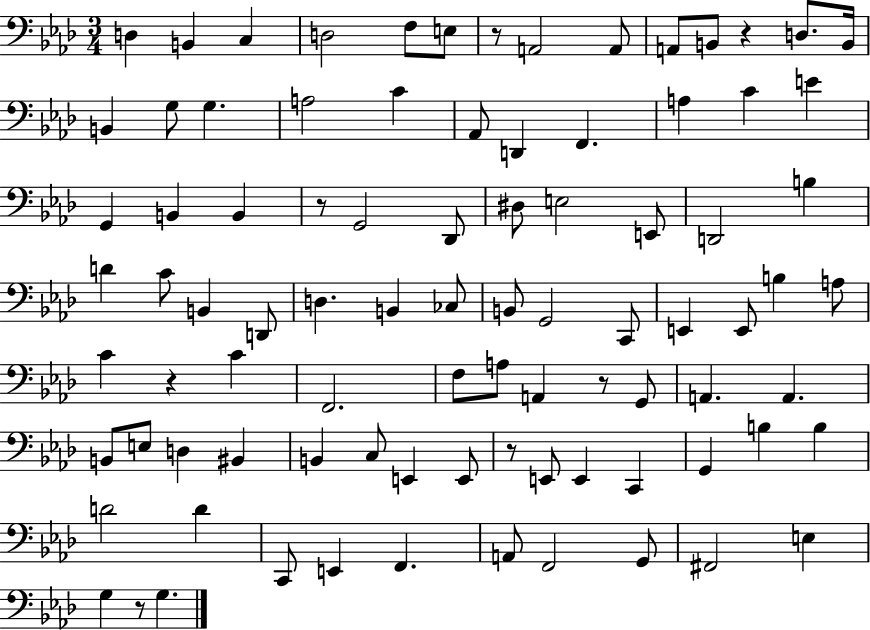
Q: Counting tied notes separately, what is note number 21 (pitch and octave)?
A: A3